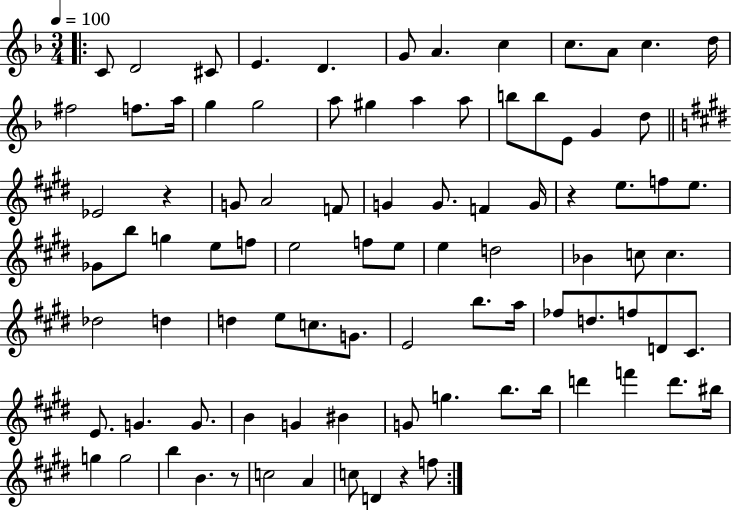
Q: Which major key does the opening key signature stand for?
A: F major